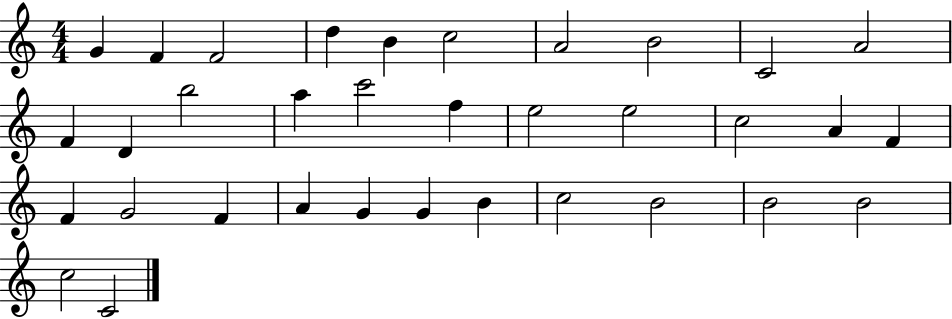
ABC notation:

X:1
T:
M:4/4
L:1/8
K:C
G2 F2 F4 | d2 B2 c4 | A4 B4 | C4 A4 |
F2 D2 b4 | a2 c'4 f2 | e4 e4 | c4 A2 F2 |
F2 G4 F2 | A2 G2 G2 B2 | c4 B4 | B4 B4 |
c4 C4 |]